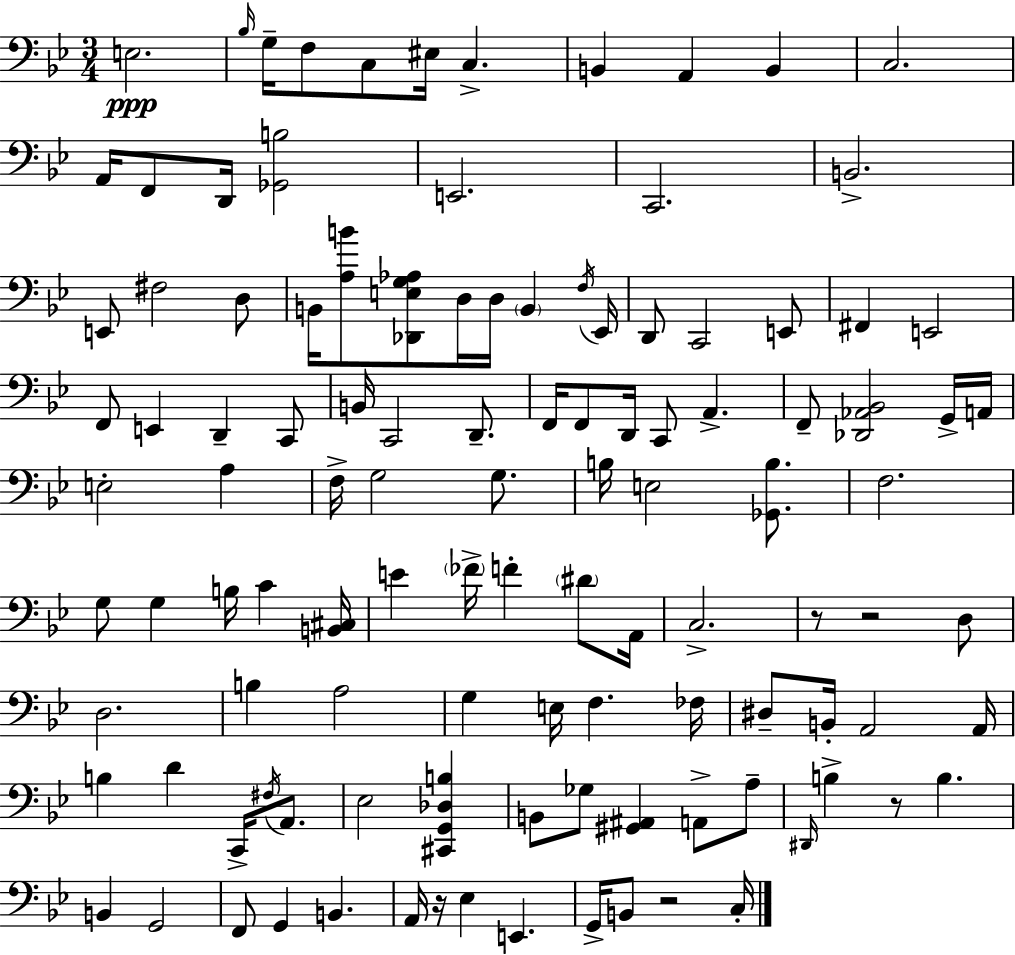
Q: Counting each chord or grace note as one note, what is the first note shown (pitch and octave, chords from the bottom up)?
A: E3